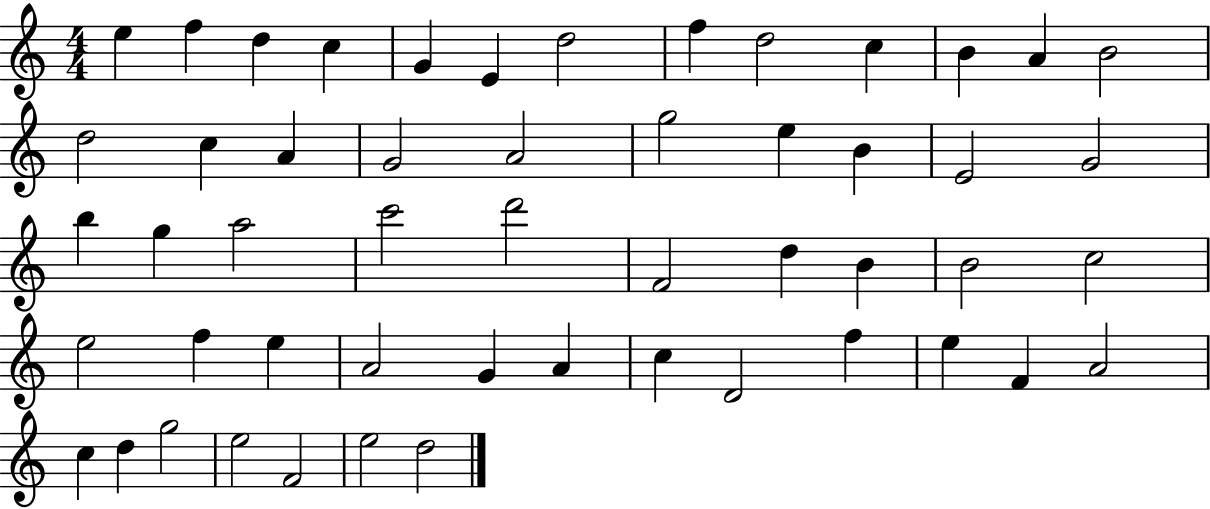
{
  \clef treble
  \numericTimeSignature
  \time 4/4
  \key c \major
  e''4 f''4 d''4 c''4 | g'4 e'4 d''2 | f''4 d''2 c''4 | b'4 a'4 b'2 | \break d''2 c''4 a'4 | g'2 a'2 | g''2 e''4 b'4 | e'2 g'2 | \break b''4 g''4 a''2 | c'''2 d'''2 | f'2 d''4 b'4 | b'2 c''2 | \break e''2 f''4 e''4 | a'2 g'4 a'4 | c''4 d'2 f''4 | e''4 f'4 a'2 | \break c''4 d''4 g''2 | e''2 f'2 | e''2 d''2 | \bar "|."
}